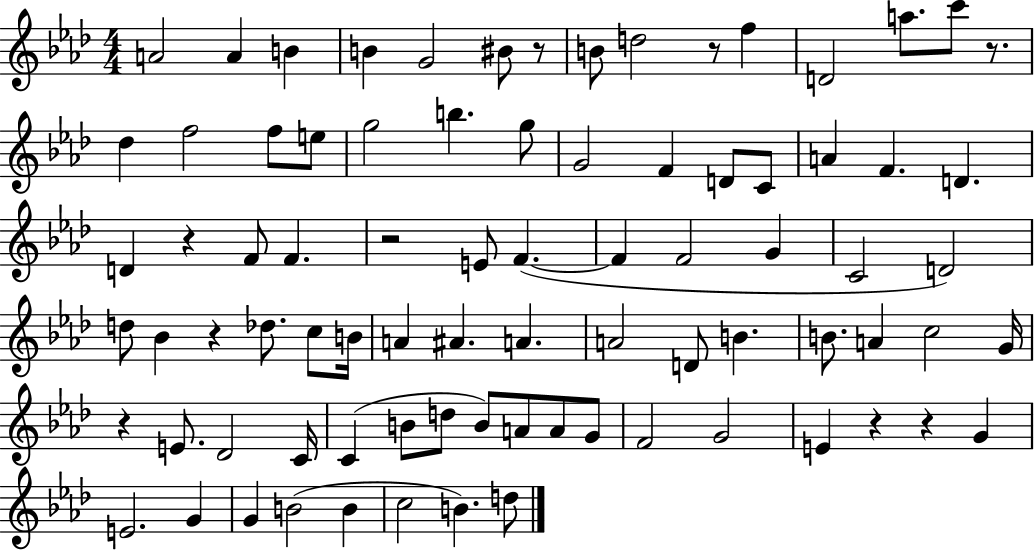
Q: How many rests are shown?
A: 9